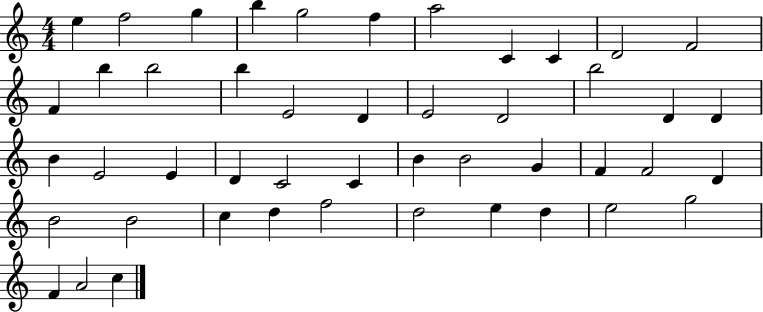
{
  \clef treble
  \numericTimeSignature
  \time 4/4
  \key c \major
  e''4 f''2 g''4 | b''4 g''2 f''4 | a''2 c'4 c'4 | d'2 f'2 | \break f'4 b''4 b''2 | b''4 e'2 d'4 | e'2 d'2 | b''2 d'4 d'4 | \break b'4 e'2 e'4 | d'4 c'2 c'4 | b'4 b'2 g'4 | f'4 f'2 d'4 | \break b'2 b'2 | c''4 d''4 f''2 | d''2 e''4 d''4 | e''2 g''2 | \break f'4 a'2 c''4 | \bar "|."
}